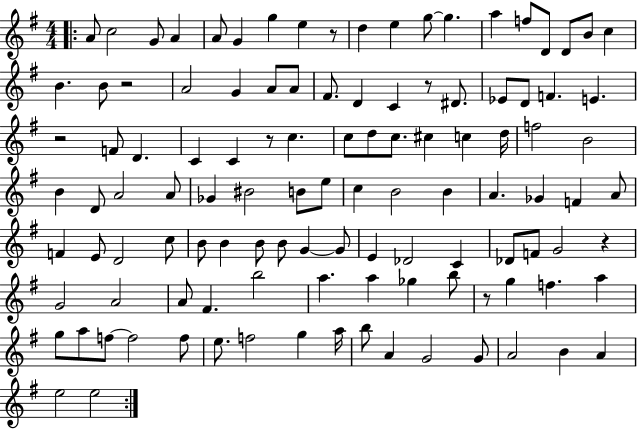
{
  \clef treble
  \numericTimeSignature
  \time 4/4
  \key g \major
  \repeat volta 2 { \bar ".|:" a'8 c''2 g'8 a'4 | a'8 g'4 g''4 e''4 r8 | d''4 e''4 g''8~ g''4. | a''4 f''8 d'8 d'8 b'8 c''4 | \break b'4. b'8 r2 | a'2 g'4 a'8 a'8 | fis'8. d'4 c'4 r8 dis'8. | ees'8 d'8 f'4. e'4. | \break r2 f'8 d'4. | c'4 c'4 r8 c''4. | c''8 d''8 c''8. cis''4 c''4 d''16 | f''2 b'2 | \break b'4 d'8 a'2 a'8 | ges'4 bis'2 b'8 e''8 | c''4 b'2 b'4 | a'4. ges'4 f'4 a'8 | \break f'4 e'8 d'2 c''8 | b'8 b'4 b'8 b'8 g'4~ g'8 | e'4 des'2 c'4 | des'8 f'8 g'2 r4 | \break g'2 a'2 | a'8 fis'4. b''2 | a''4. a''4 ges''4 b''8 | r8 g''4 f''4. a''4 | \break g''8 a''8 f''8~ f''2 f''8 | e''8. f''2 g''4 a''16 | b''8 a'4 g'2 g'8 | a'2 b'4 a'4 | \break e''2 e''2 | }
}